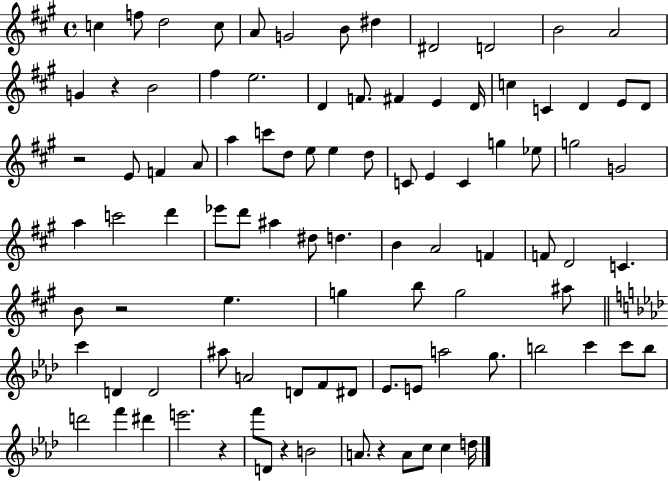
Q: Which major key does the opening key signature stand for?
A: A major